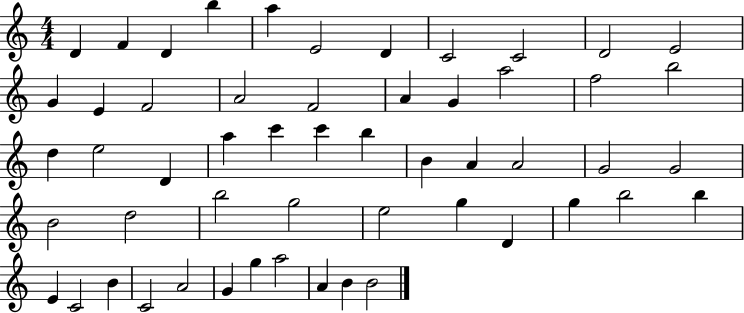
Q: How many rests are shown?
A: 0